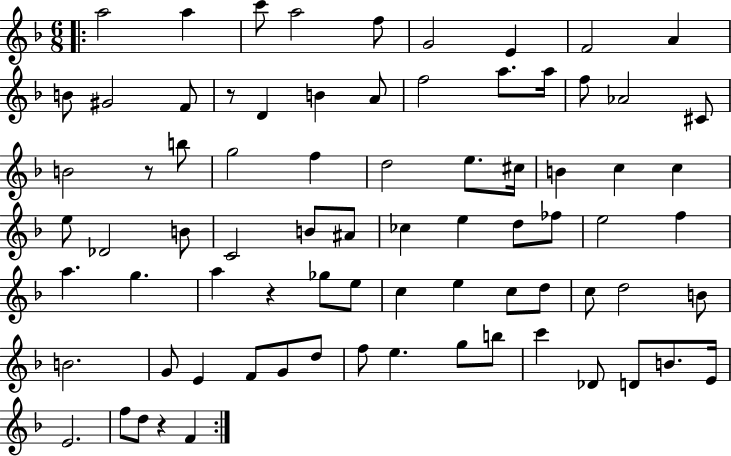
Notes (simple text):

A5/h A5/q C6/e A5/h F5/e G4/h E4/q F4/h A4/q B4/e G#4/h F4/e R/e D4/q B4/q A4/e F5/h A5/e. A5/s F5/e Ab4/h C#4/e B4/h R/e B5/e G5/h F5/q D5/h E5/e. C#5/s B4/q C5/q C5/q E5/e Db4/h B4/e C4/h B4/e A#4/e Cb5/q E5/q D5/e Fb5/e E5/h F5/q A5/q. G5/q. A5/q R/q Gb5/e E5/e C5/q E5/q C5/e D5/e C5/e D5/h B4/e B4/h. G4/e E4/q F4/e G4/e D5/e F5/e E5/q. G5/e B5/e C6/q Db4/e D4/e B4/e. E4/s E4/h. F5/e D5/e R/q F4/q